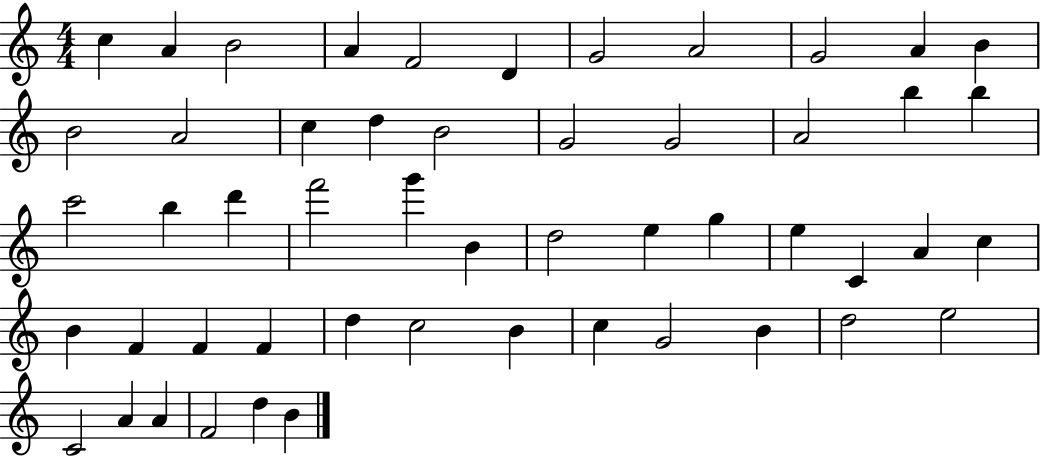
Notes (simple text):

C5/q A4/q B4/h A4/q F4/h D4/q G4/h A4/h G4/h A4/q B4/q B4/h A4/h C5/q D5/q B4/h G4/h G4/h A4/h B5/q B5/q C6/h B5/q D6/q F6/h G6/q B4/q D5/h E5/q G5/q E5/q C4/q A4/q C5/q B4/q F4/q F4/q F4/q D5/q C5/h B4/q C5/q G4/h B4/q D5/h E5/h C4/h A4/q A4/q F4/h D5/q B4/q